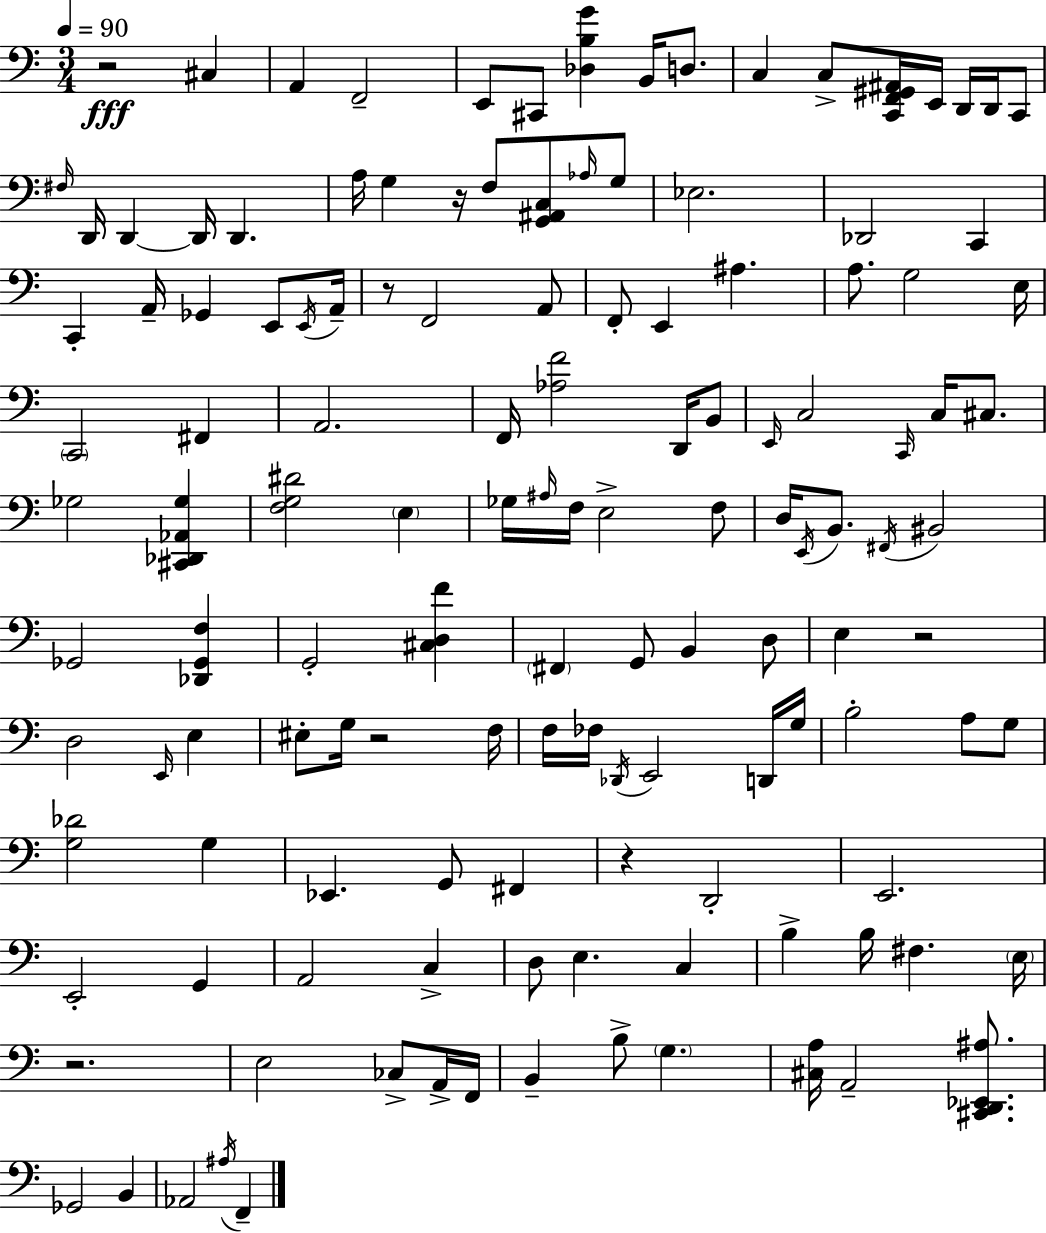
X:1
T:
M:3/4
L:1/8
Q:1/4=90
K:C clef=bass
!fff!z4 ^C,2 | A,,2 !tenuto!F,,4 | E,, ^C,, [_D,B,G]2 B,,/2 =D,3/2 | C,2 !accent!C, [C,,F,,^G,,^A,,]/2 E,,/2 D,,/2 D,,/2 C,, |
{^F,/2} D,,/2 D,,2- D,,/2 D,,3 | A,/2 G,2 z/2 F, [G,,^A,,C,] {_A,/2} G, | _E,6 | _D,,4 C,,2 |
.C,,2 !tenuto!A,,/2 _G,,2 E,, {/E,,/2} !tenuto!A,,/2 | z F,,4 A,, | .F,, E,,2 ^A,3 | A,3/2 G,4 E,/2 |
C,,4 ^F,,2 | A,,6 | F,,/2 [_A,F]4 D,,/2 B,, | {E,,/2} C,4 {C,,/2} C,/2 ^C,3/2 |
_G,4 [^C,,_D,,_A,,_G,]2 | [F,G,^D]4 E,2 | _G,/2 {^A,/2} F,/2 !accent!E,4 F, | D,/2 {/E,,/2} B,,3/2 {/^F,,/2} ^B,,4 |
_G,,4 [_D,,_G,,F,]2 | .G,,4 [^C,D,F]2 | ^F,,2 G,, B,,2 D, | E,2 z4 |
D,4 {E,,/2} E,2 | .^E, G,/2 z4 F,/2 | F,/2 _F,/2 {/_D,,/2} E,,4 =D,,/2 G,/2 | .B,4 A, G, |
[G,_D]4 G,2 | _E,,3 G,, ^F,,2 | z2 .D,,4 | E,,6 |
.E,,4 G,,2 | A,,4 !accent!C,2 | D, E,3 C,2 | !accent!B,2 B,/2 ^F,3 E,/2 |
z6 | E,4 !accent!_C, !accent!A,,/2 F,,/2 | !tenuto!B,,2 !accent!B, G,3 | [^C,A,]/2 !tenuto!A,,4 [^C,,D,,_E,,^A,]3/2 |
_G,,4 B,,2 | _A,,4 {/^A,/2} !tenuto!F,,2 |]